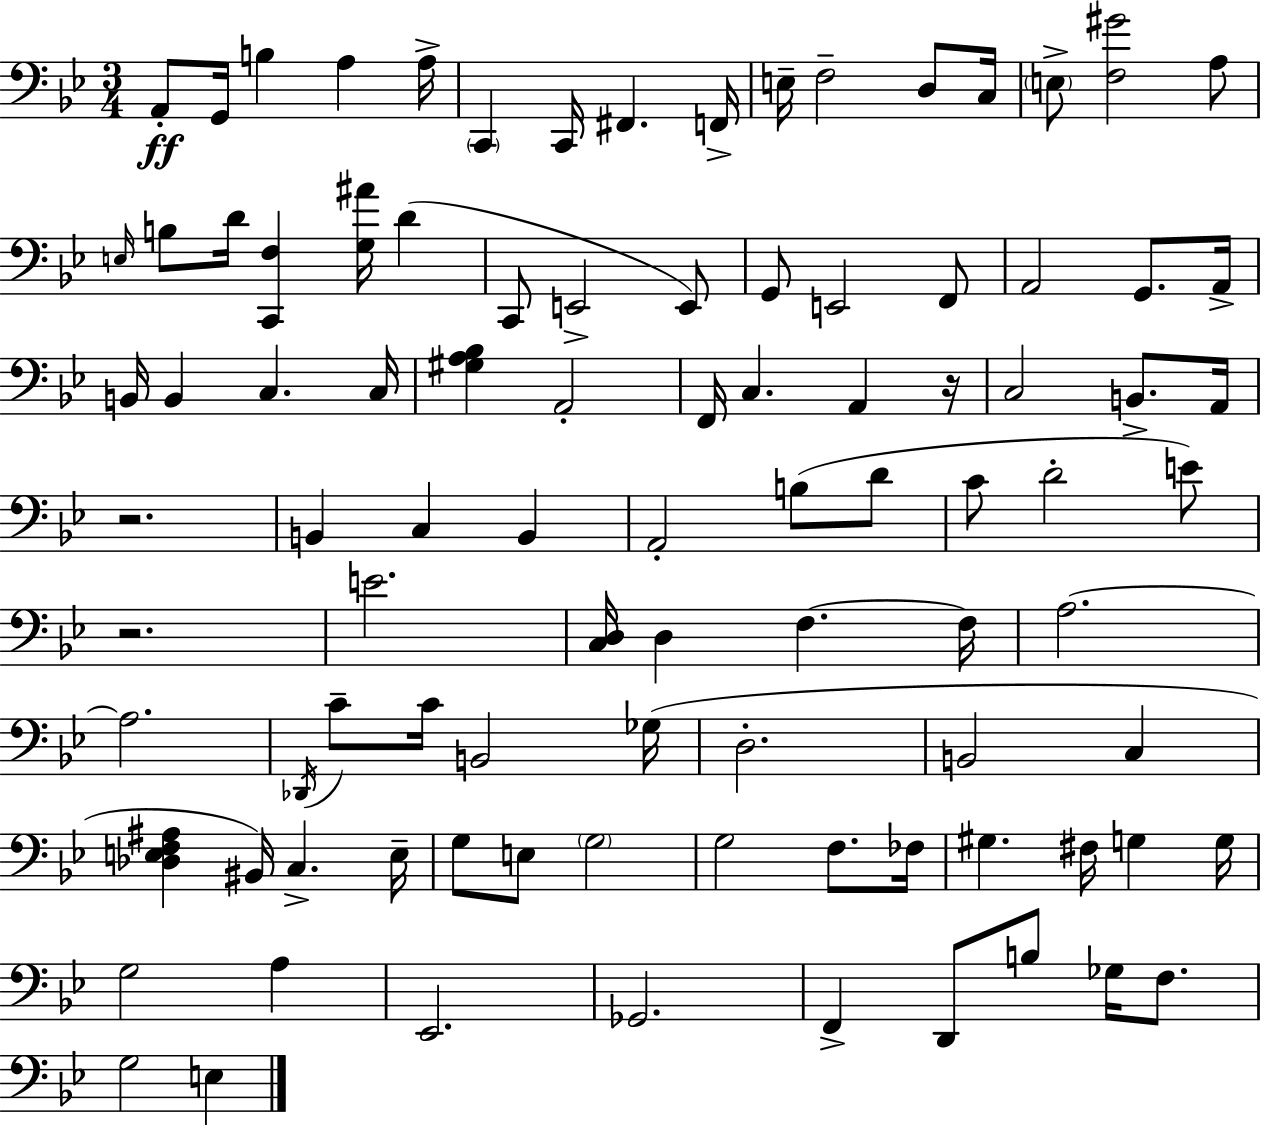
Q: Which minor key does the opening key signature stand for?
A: G minor